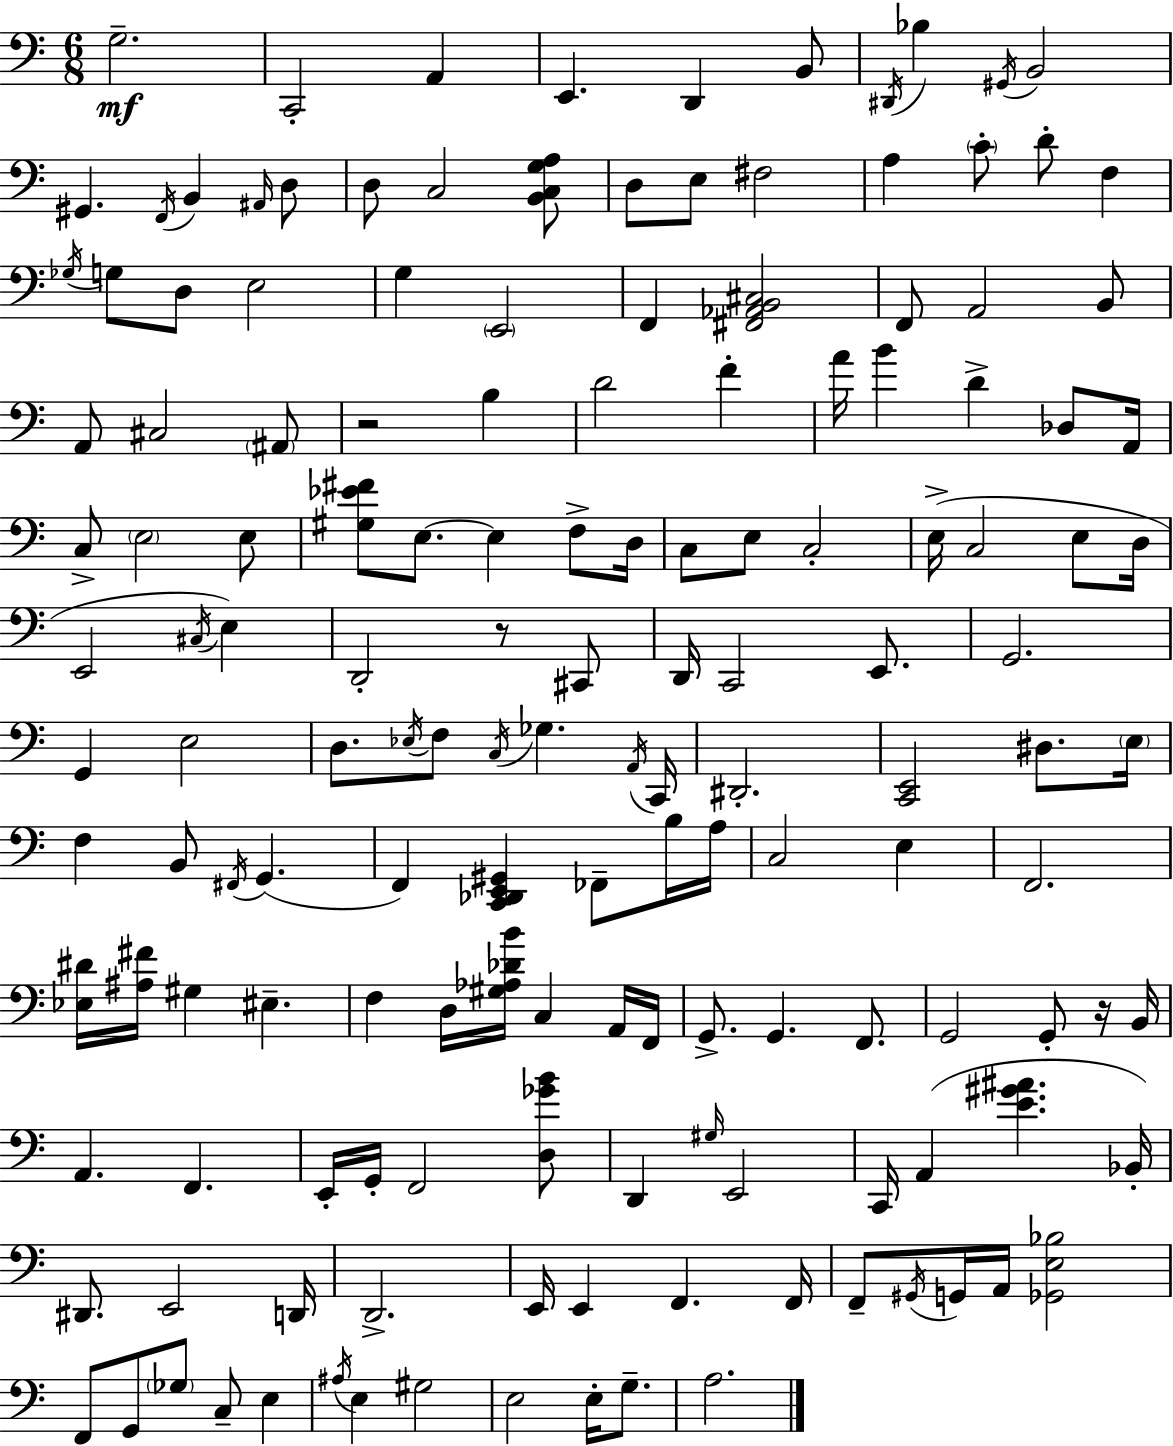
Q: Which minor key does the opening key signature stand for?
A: A minor